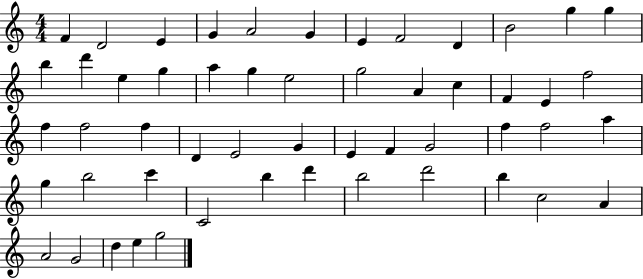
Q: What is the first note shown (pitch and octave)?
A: F4